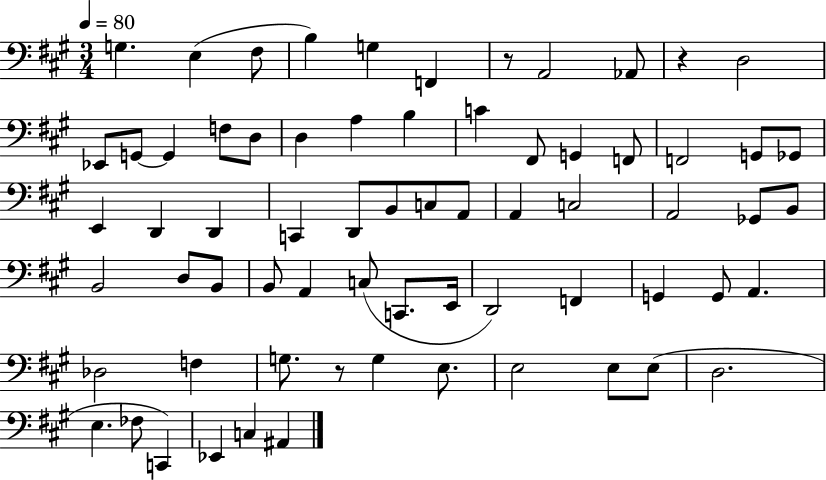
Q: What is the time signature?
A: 3/4